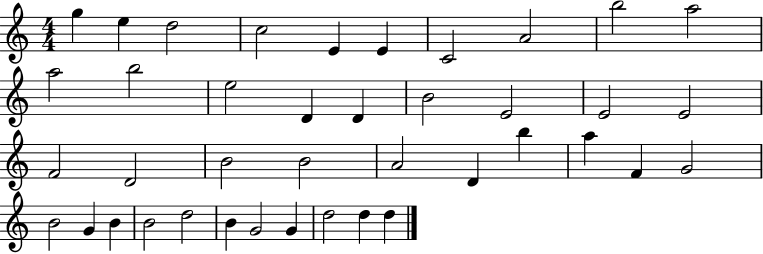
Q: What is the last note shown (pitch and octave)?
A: D5